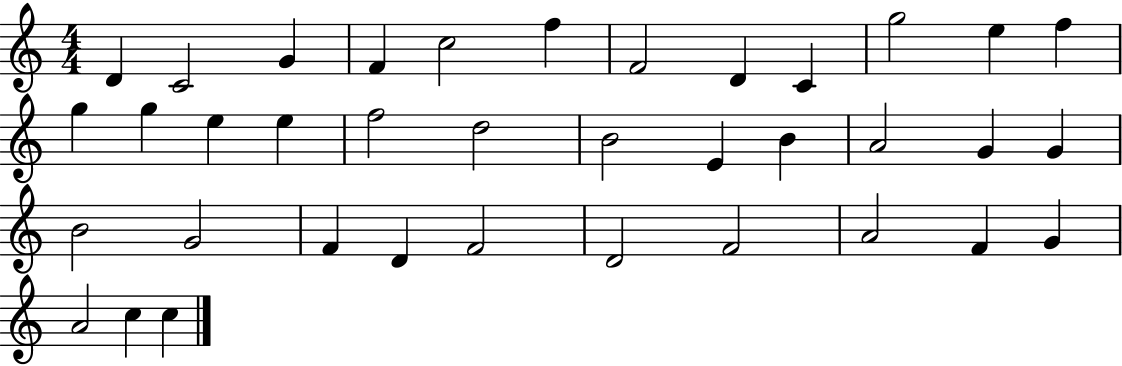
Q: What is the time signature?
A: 4/4